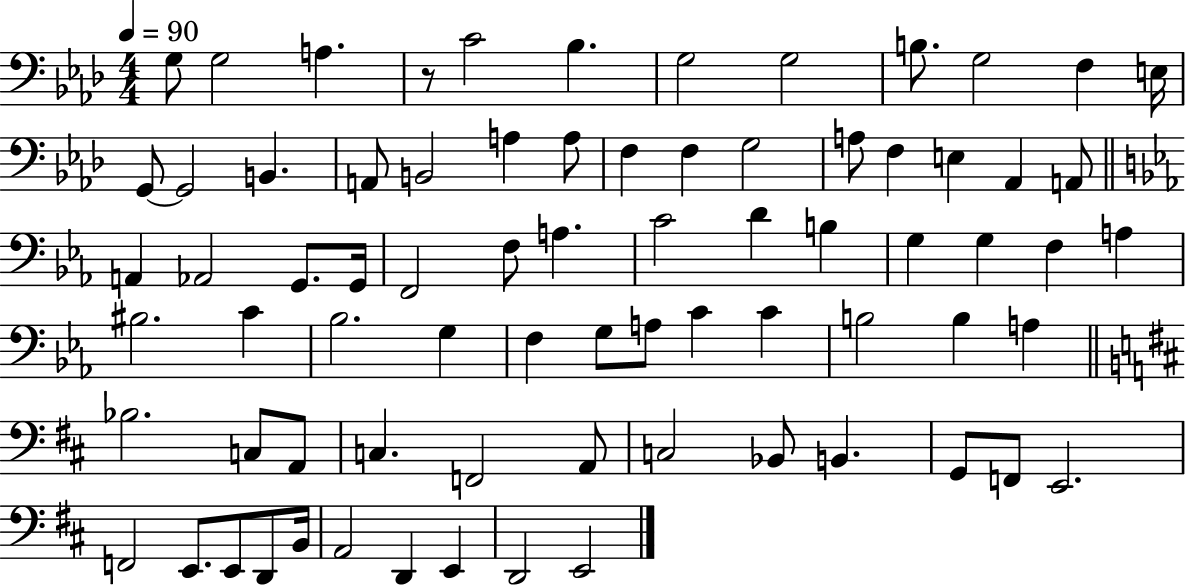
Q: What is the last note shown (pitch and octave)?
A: E2